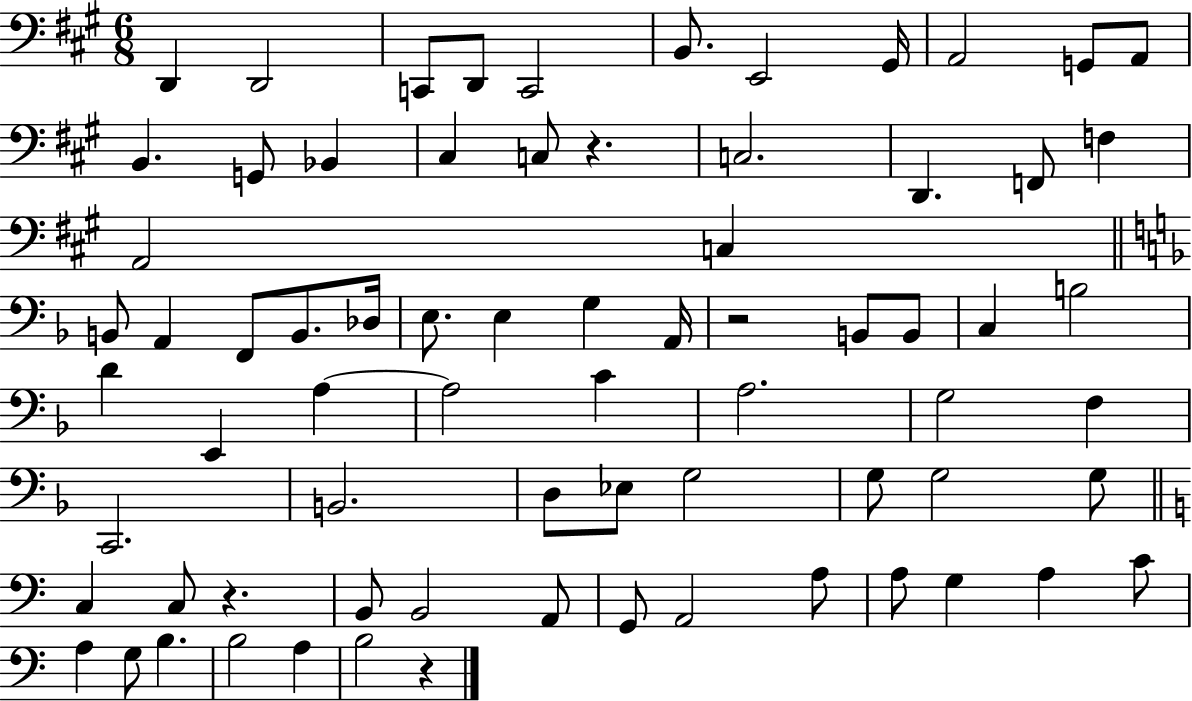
X:1
T:
M:6/8
L:1/8
K:A clef=bass
D,,2 D,,4 | =C,, D,, =C,,4 | B,,3/2 E,,4 G,,/2 | A,,4 =G,, A,, |
B,,3 =G,, _B,,2 | C,2 =C, z3 | =C,6 | D,,3 =F,, =F,2 |
A,,4 =C,2 ||
K:Dm clef=bass
=B,, A,,2 F,, =B,,3/2 _D,/2 | E,3/2 E,2 G,2 A,,/2 | z4 =B,, =B,, | C,2 =B,4 |
D2 E,,2 A,2- | A,4 C2 | A,6 | G,4 F,2 |
C,,6 | =B,,6 | D, _E, G,4 | G, G,4 G, ||
K:C clef=bass
C,2 C, z3 | B,, B,,4 A,, | G,, A,,4 A, | A, G,2 A,2 C |
A,2 G, B,3 | B,4 A,2 | B,4 z2 |]